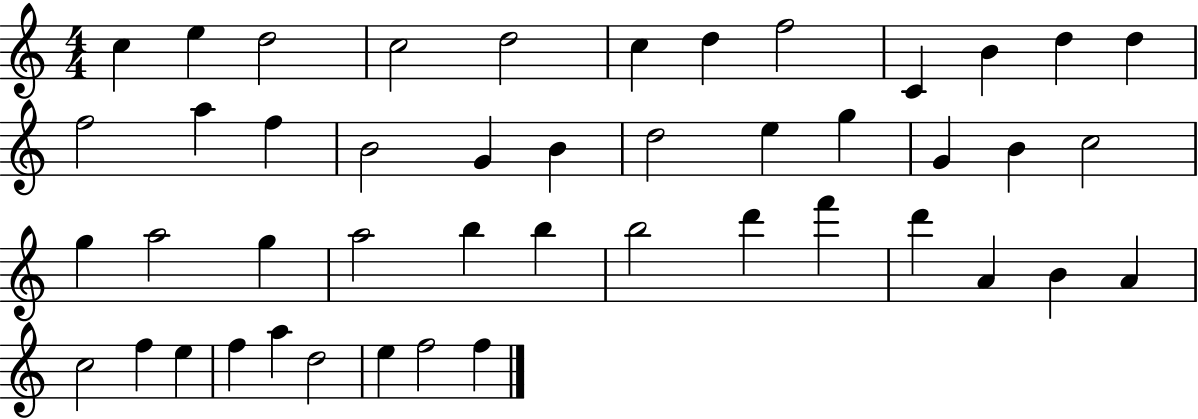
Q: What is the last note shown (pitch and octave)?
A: F5